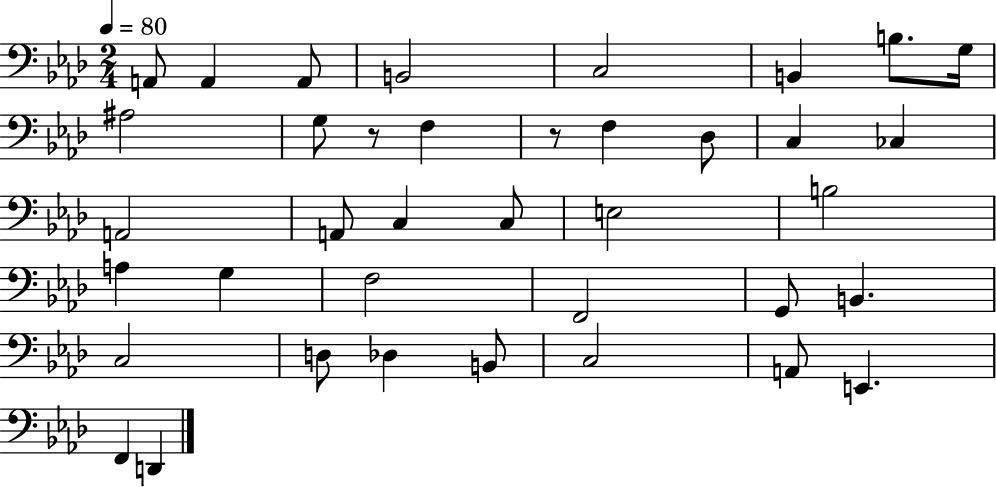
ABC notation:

X:1
T:
M:2/4
L:1/8
Q:1/4=80
K:Ab clef=bass
=A,, =A,,2 =A,, | =B,,4 | C,4 | =B,,2 =B,3/2 G,/2 |
^A,4 | G, z F,2 | z F,2 D, | C,2 _C,2 |
=A,,4 | =A,, C,2 C, | =E,4 | =B,4 |
=A,2 G,2 | F,4 | F,,4 | G,, =B,,3 |
C,4 | =D, _D,2 =B,, | C,4 | =A,, =E,,3 |
F,,2 =D,,2 |]